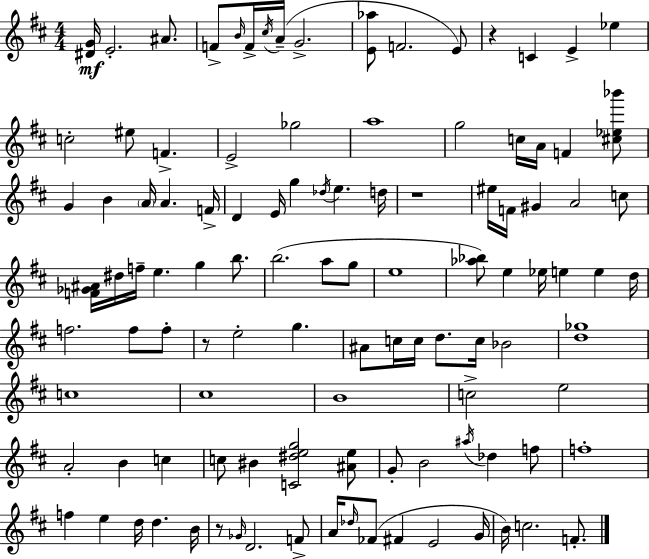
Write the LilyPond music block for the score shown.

{
  \clef treble
  \numericTimeSignature
  \time 4/4
  \key d \major
  <dis' g'>16\mf e'2.-. ais'8. | f'8-> \grace { b'16 } f'16-> \acciaccatura { cis''16 } a'16--( g'2.-> | <e' aes''>8 f'2. e'8) | r4 c'4 e'4-> ees''4 | \break c''2-. eis''8 f'4.-> | e'2-> ges''2 | a''1 | g''2 c''16 a'16 f'4 <cis'' ees'' bes'''>8 | \break g'4 b'4 \parenthesize a'16 a'4. f'16-> | d'4 e'16 g''4 \acciaccatura { des''16 } e''4. d''16 | r1 | eis''16 f'16 gis'4 a'2 c''8 | \break <f' ges' ais'>16 dis''16 f''16-- e''4. g''4 b''8. | b''2.( a''8 g''8 | e''1 | <aes'' bes''>8) e''4 ees''16 e''4 e''4 d''16 | \break f''2. f''8 f''8-. | r8 e''2-. g''4. | ais'8 c''16 c''16 d''8. c''16 bes'2 | <d'' ges''>1 | \break c''1 | cis''1 | b'1 | c''2-> e''2 | \break a'2-. b'4 c''4 | c''8 bis'4 <c' dis'' e'' g''>2 <ais' e''>8 | g'8-. b'2 \acciaccatura { ais''16 } des''4 f''8 | f''1-. | \break f''4 e''4 d''16 d''4. b'16 | r8 \grace { ges'16 } d'2. f'8-> | a'16 \grace { des''16 }( fes'8 fis'4 e'2 g'16 | b'16) c''2. f'8.-. | \break \bar "|."
}